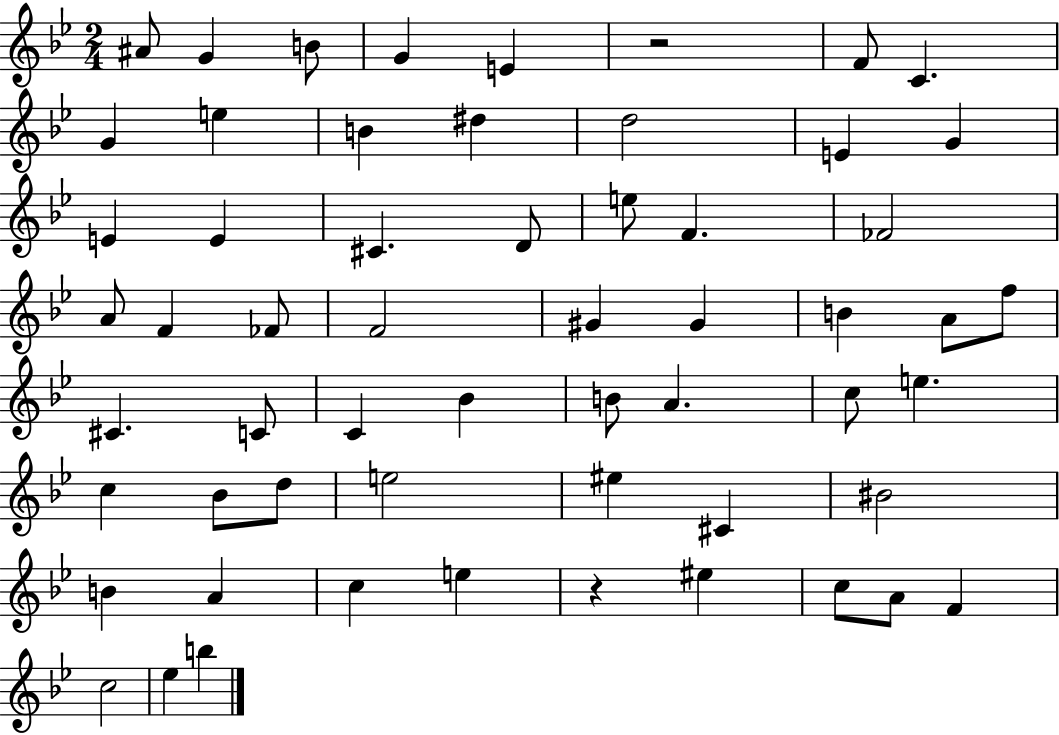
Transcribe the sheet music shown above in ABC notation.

X:1
T:
M:2/4
L:1/8
K:Bb
^A G2 =B | G2 =E2 | z4 | F C3 |
G2 =e2 | =B2 ^d2 | d4 | =E2 G2 |
=E2 =E2 | ^C3 D | =e F3 | _F4 |
A F2 _F | F4 | ^G2 ^G2 | =B2 A f |
^C3 =C | C2 B2 | =B A3 | c =e3 |
c2 B d | =e4 | ^e2 ^C2 | ^B4 |
=B2 A2 | c2 =e2 | z2 ^e2 | c A F2 |
c4 | e2 =b2 |]